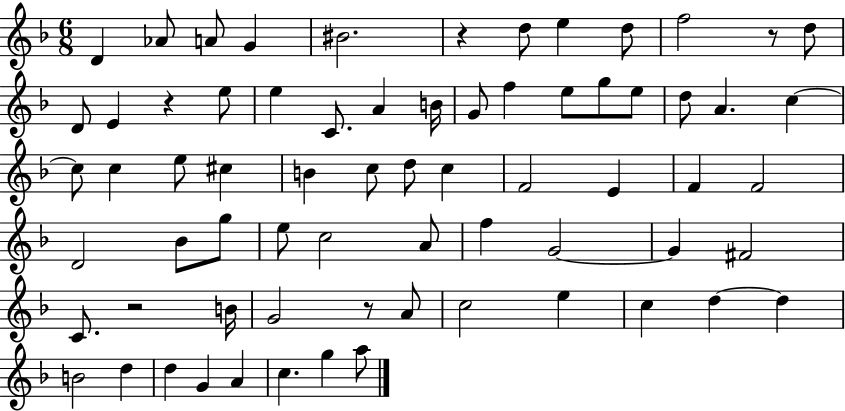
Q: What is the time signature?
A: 6/8